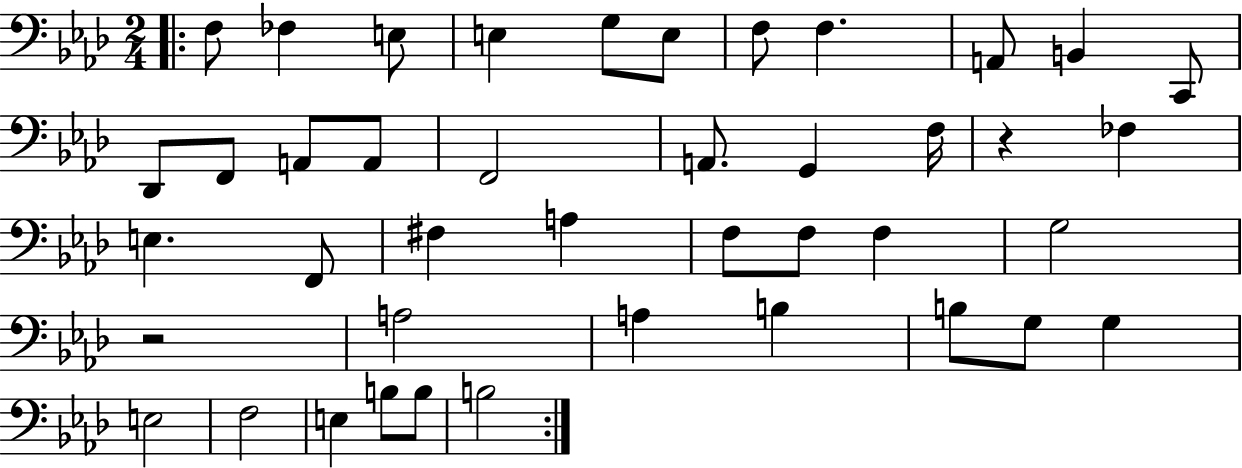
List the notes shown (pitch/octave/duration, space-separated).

F3/e Fb3/q E3/e E3/q G3/e E3/e F3/e F3/q. A2/e B2/q C2/e Db2/e F2/e A2/e A2/e F2/h A2/e. G2/q F3/s R/q Fb3/q E3/q. F2/e F#3/q A3/q F3/e F3/e F3/q G3/h R/h A3/h A3/q B3/q B3/e G3/e G3/q E3/h F3/h E3/q B3/e B3/e B3/h